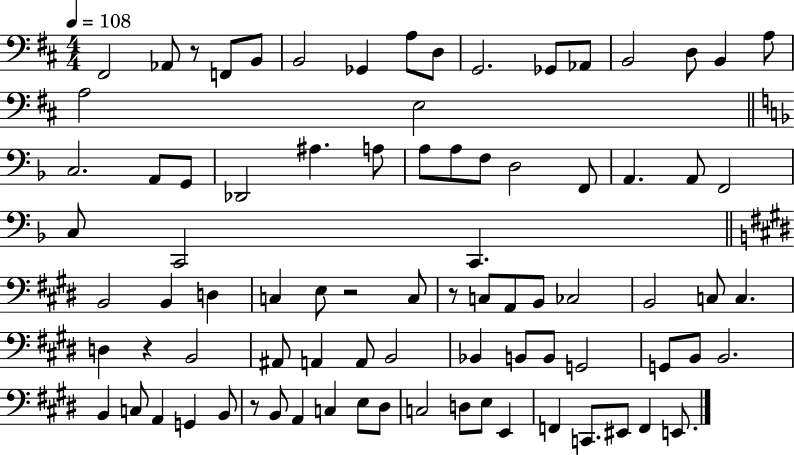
F#2/h Ab2/e R/e F2/e B2/e B2/h Gb2/q A3/e D3/e G2/h. Gb2/e Ab2/e B2/h D3/e B2/q A3/e A3/h E3/h C3/h. A2/e G2/e Db2/h A#3/q. A3/e A3/e A3/e F3/e D3/h F2/e A2/q. A2/e F2/h C3/e C2/h C2/q. B2/h B2/q D3/q C3/q E3/e R/h C3/e R/e C3/e A2/e B2/e Cb3/h B2/h C3/e C3/q. D3/q R/q B2/h A#2/e A2/q A2/e B2/h Bb2/q B2/e B2/e G2/h G2/e B2/e B2/h. B2/q C3/e A2/q G2/q B2/e R/e B2/e A2/q C3/q E3/e D#3/e C3/h D3/e E3/e E2/q F2/q C2/e. E#2/e F2/q E2/e.